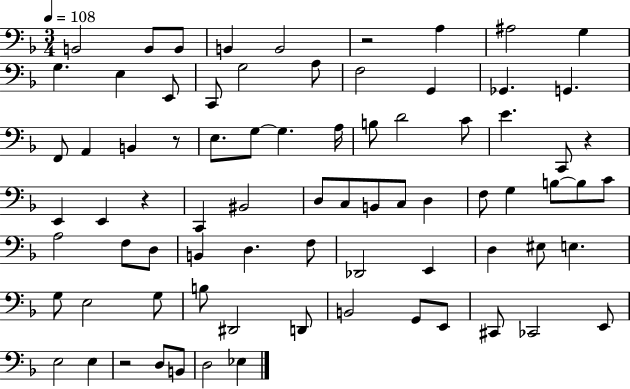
{
  \clef bass
  \numericTimeSignature
  \time 3/4
  \key f \major
  \tempo 4 = 108
  b,2 b,8 b,8 | b,4 b,2 | r2 a4 | ais2 g4 | \break g4. e4 e,8 | c,8 g2 a8 | f2 g,4 | ges,4. g,4. | \break f,8 a,4 b,4 r8 | e8. g8~ g4. a16 | b8 d'2 c'8 | e'4. c,8 r4 | \break e,4 e,4 r4 | c,4 bis,2 | d8 c8 b,8 c8 d4 | f8 g4 b8~ b8 c'8 | \break a2 f8 d8 | b,4 d4. f8 | des,2 e,4 | d4 eis8 e4. | \break g8 e2 g8 | b8 dis,2 d,8 | b,2 g,8 e,8 | cis,8 ces,2 e,8 | \break e2 e4 | r2 d8 b,8 | d2 ees4 | \bar "|."
}